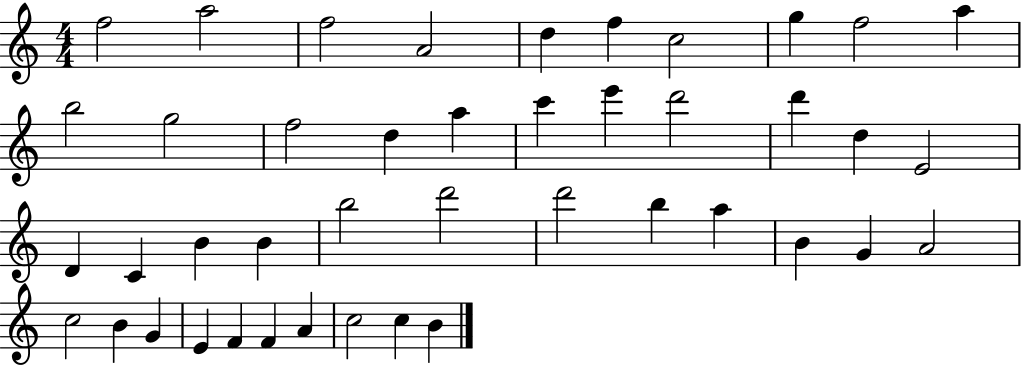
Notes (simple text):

F5/h A5/h F5/h A4/h D5/q F5/q C5/h G5/q F5/h A5/q B5/h G5/h F5/h D5/q A5/q C6/q E6/q D6/h D6/q D5/q E4/h D4/q C4/q B4/q B4/q B5/h D6/h D6/h B5/q A5/q B4/q G4/q A4/h C5/h B4/q G4/q E4/q F4/q F4/q A4/q C5/h C5/q B4/q